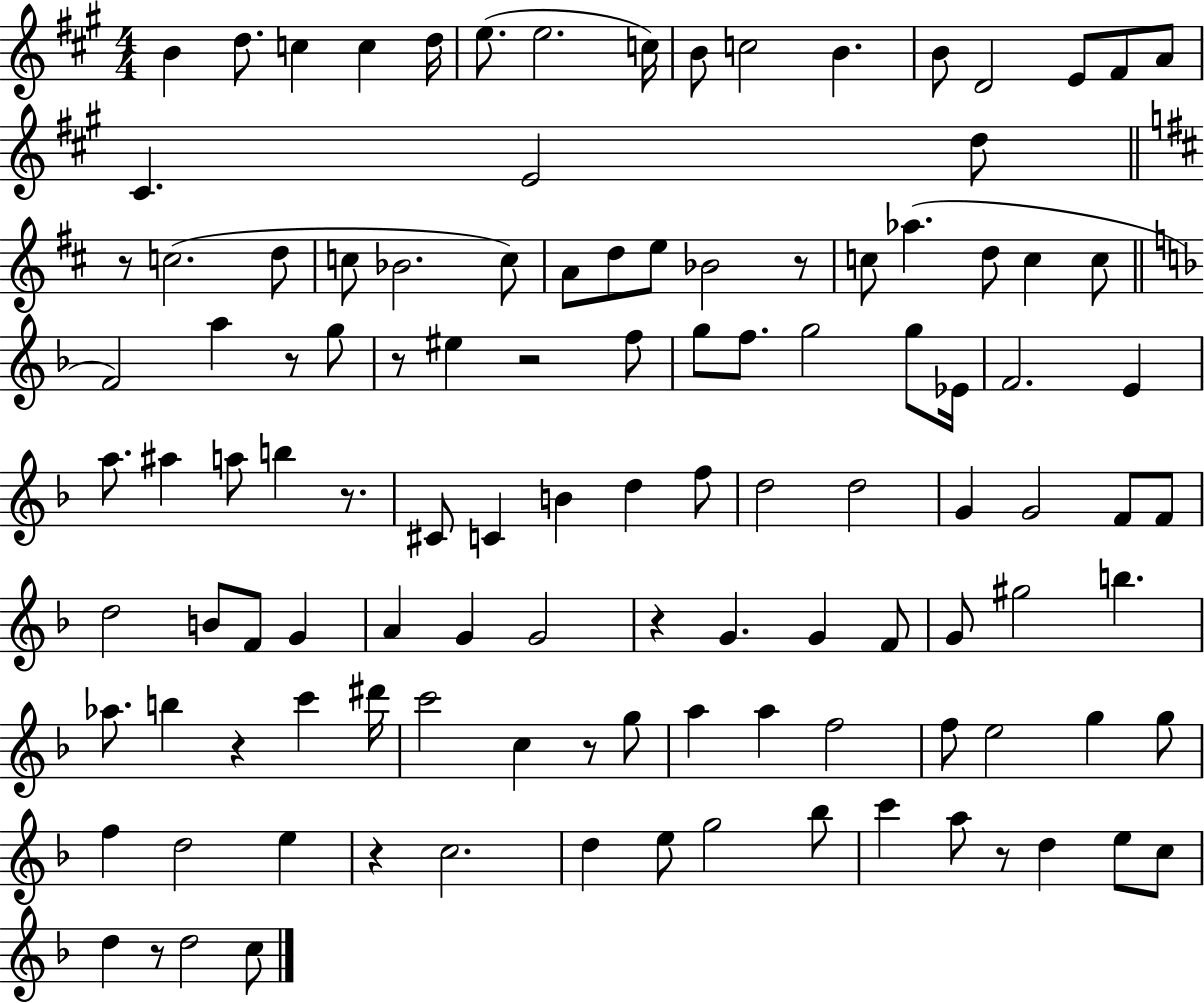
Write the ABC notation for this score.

X:1
T:
M:4/4
L:1/8
K:A
B2 d3/2 =c2 =c2 d/2 | (e3/2 e6 =c/2) | B =c4 B3 | B D4 E F A |
C3 E4 d ||
K:D
z (=c6 d | =c _B6 =c) | A d e _B4 z | =c (_a3 d =c2 =c ||
K:Dm
F4) a2 z g | z ^e2 z4 f | g f3/2 g4 g _E/2 | F6 E2 |
a3/2 ^a2 =a =b2 z3/2 | ^C =C2 =B2 d2 f | d4 d4 | G2 G4 F F |
d4 =B F G2 | A2 G2 G4 | z2 G3 G2 F | G ^g4 =b3 |
_a3/2 =b2 z2 c'2 ^d'/2 | c'4 c2 z g | a2 a2 f4 | f e4 g2 g |
f2 d4 e2 | z2 c6 | d2 e g4 b | c'2 a z d2 e c |
d2 z d4 c |]